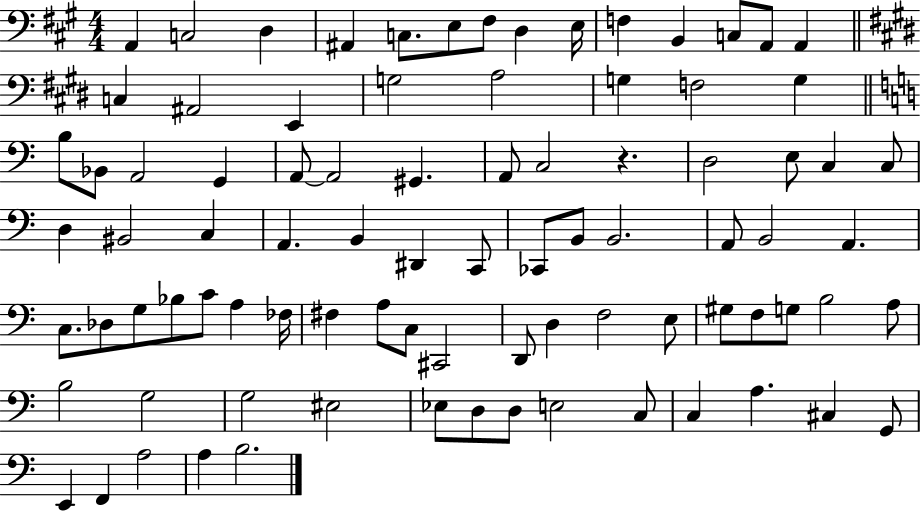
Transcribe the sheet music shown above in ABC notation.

X:1
T:
M:4/4
L:1/8
K:A clef=bass
A,,2 =C,4 D,2 | ^A,,2 =C,3/2 E, F, D,2 E,/2 | =F,2 B,,2 =C, A,, A,,2 ||
K:E clef=bass
=C,2 ^A,,4 E,,2 | =G,4 A,4 | =G,2 =F,4 =G,2 ||
K:Am clef=bass
B, _B,, A,,4 G,,2 | A,,- A,,4 ^G,,3 | A,, C,4 z3 | D,4 E, C,2 C, |
D,2 ^B,,4 C,2 | A,,3 B,,2 ^D,,2 C,, | _C,, B,, B,,6 | A,, B,,4 A,,3 |
C,3/2 _D, G, _B, C A,2 _F,/2 | ^F,2 A, C, ^C,,4 | D,, D,2 F,4 E, | ^G, F, =G, B,4 A, |
B,4 G,4 | G,4 ^E,4 | _E, D, D, =E,4 C, | C,2 A,3 ^C,2 G,, |
E,,2 F,,2 A,4 | A,2 B,6 |]